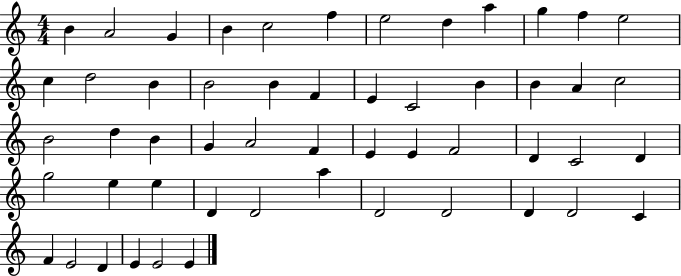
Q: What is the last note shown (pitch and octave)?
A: E4